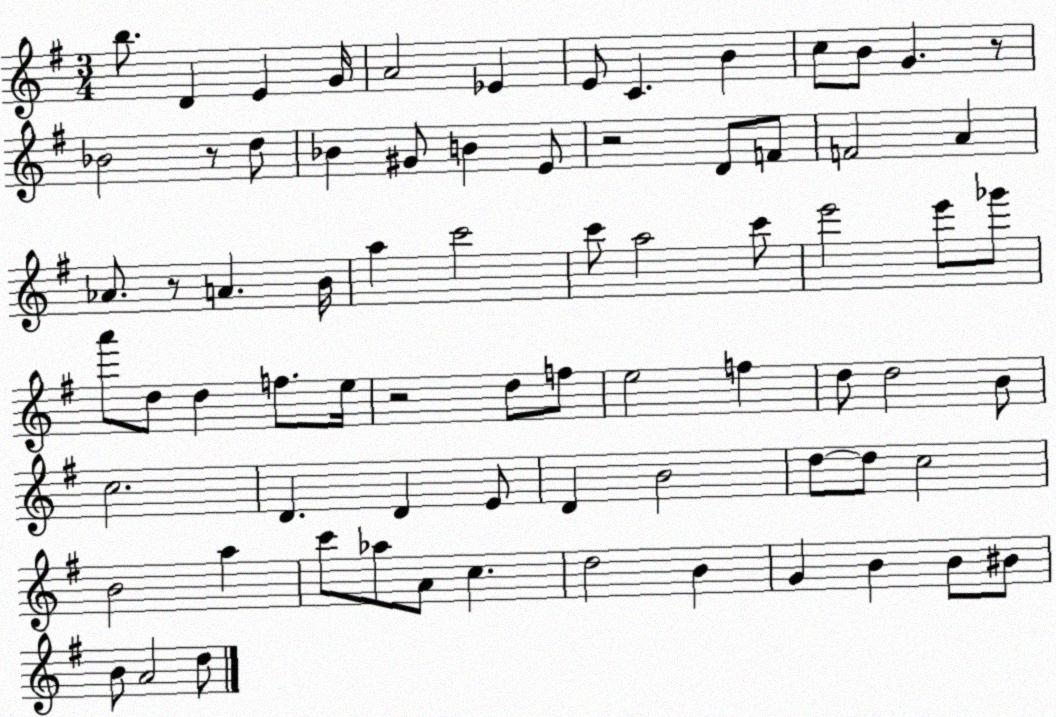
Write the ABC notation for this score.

X:1
T:
M:3/4
L:1/8
K:G
b3/2 D2 E2 G/2 | A4 _E2 | E C3 B2 | c B G3 z |
_B4 z d | _B2 ^G =B2 E | z4 D =F | =F4 A2 |
_A3/2 z =A3 B/2 | a2 c'4 | c' a4 c' | e'4 e' _g' |
a' d d2 =f3/2 e/2 | z4 d =f | e4 =f2 | d d4 B |
c6 | D3 D2 E | D2 B4 | d- d c4 |
B4 a2 | c' _a =A c3 | d4 B2 | G2 B2 B ^B |
B A4 d |]